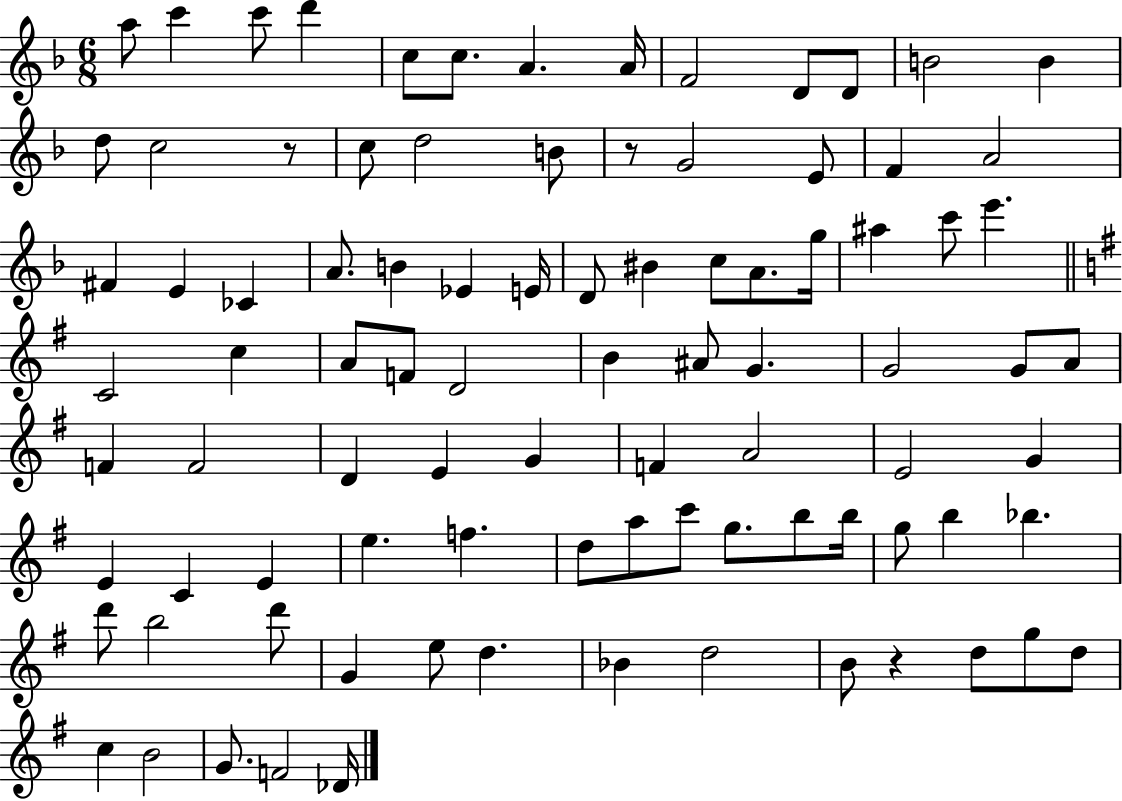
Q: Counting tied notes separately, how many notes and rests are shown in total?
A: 91